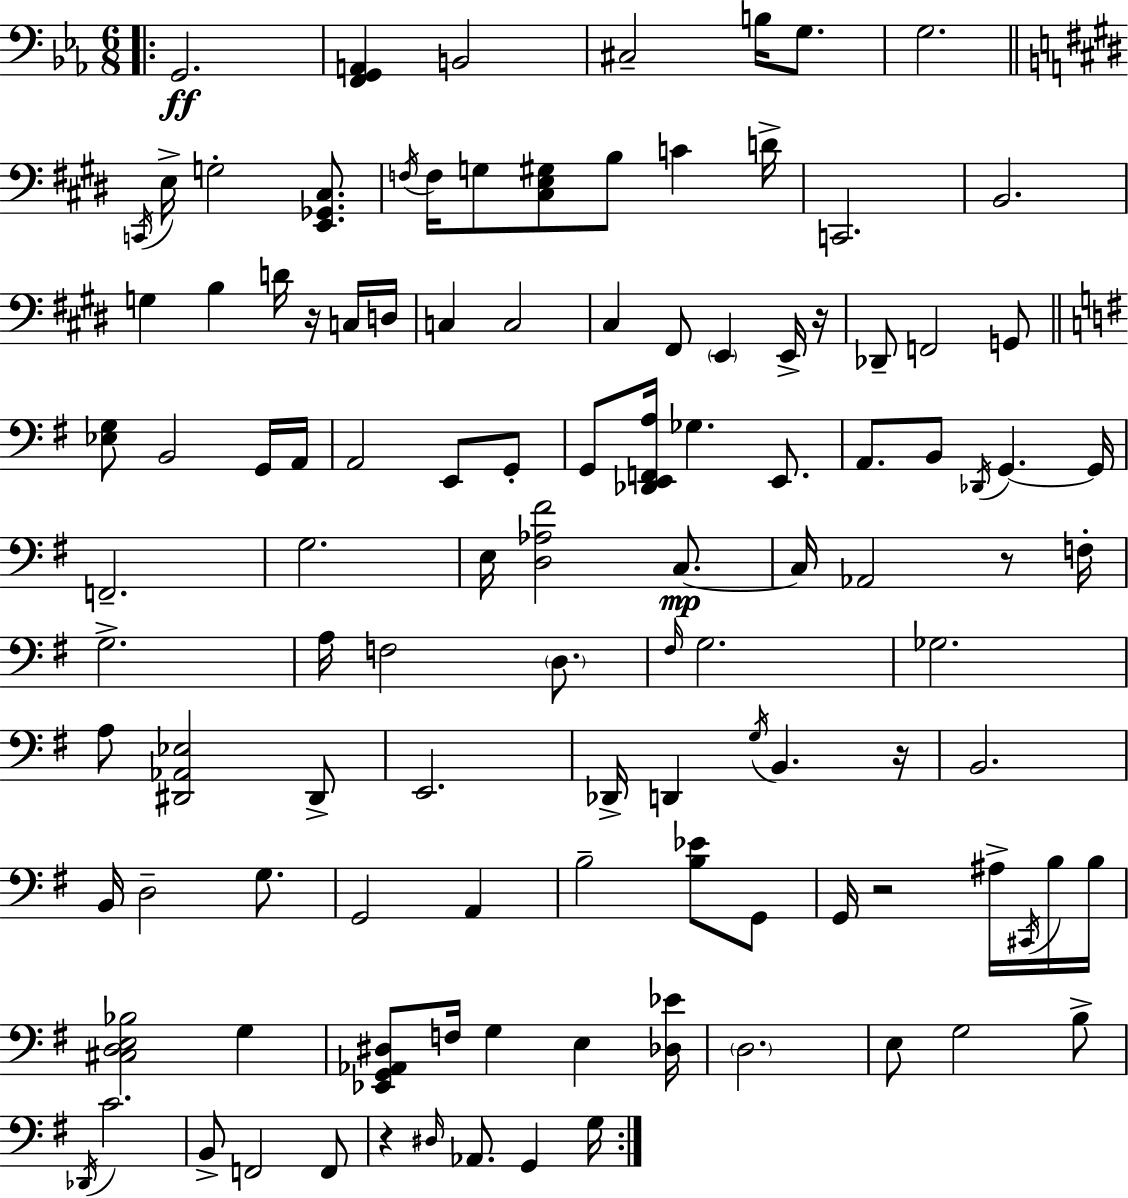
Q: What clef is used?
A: bass